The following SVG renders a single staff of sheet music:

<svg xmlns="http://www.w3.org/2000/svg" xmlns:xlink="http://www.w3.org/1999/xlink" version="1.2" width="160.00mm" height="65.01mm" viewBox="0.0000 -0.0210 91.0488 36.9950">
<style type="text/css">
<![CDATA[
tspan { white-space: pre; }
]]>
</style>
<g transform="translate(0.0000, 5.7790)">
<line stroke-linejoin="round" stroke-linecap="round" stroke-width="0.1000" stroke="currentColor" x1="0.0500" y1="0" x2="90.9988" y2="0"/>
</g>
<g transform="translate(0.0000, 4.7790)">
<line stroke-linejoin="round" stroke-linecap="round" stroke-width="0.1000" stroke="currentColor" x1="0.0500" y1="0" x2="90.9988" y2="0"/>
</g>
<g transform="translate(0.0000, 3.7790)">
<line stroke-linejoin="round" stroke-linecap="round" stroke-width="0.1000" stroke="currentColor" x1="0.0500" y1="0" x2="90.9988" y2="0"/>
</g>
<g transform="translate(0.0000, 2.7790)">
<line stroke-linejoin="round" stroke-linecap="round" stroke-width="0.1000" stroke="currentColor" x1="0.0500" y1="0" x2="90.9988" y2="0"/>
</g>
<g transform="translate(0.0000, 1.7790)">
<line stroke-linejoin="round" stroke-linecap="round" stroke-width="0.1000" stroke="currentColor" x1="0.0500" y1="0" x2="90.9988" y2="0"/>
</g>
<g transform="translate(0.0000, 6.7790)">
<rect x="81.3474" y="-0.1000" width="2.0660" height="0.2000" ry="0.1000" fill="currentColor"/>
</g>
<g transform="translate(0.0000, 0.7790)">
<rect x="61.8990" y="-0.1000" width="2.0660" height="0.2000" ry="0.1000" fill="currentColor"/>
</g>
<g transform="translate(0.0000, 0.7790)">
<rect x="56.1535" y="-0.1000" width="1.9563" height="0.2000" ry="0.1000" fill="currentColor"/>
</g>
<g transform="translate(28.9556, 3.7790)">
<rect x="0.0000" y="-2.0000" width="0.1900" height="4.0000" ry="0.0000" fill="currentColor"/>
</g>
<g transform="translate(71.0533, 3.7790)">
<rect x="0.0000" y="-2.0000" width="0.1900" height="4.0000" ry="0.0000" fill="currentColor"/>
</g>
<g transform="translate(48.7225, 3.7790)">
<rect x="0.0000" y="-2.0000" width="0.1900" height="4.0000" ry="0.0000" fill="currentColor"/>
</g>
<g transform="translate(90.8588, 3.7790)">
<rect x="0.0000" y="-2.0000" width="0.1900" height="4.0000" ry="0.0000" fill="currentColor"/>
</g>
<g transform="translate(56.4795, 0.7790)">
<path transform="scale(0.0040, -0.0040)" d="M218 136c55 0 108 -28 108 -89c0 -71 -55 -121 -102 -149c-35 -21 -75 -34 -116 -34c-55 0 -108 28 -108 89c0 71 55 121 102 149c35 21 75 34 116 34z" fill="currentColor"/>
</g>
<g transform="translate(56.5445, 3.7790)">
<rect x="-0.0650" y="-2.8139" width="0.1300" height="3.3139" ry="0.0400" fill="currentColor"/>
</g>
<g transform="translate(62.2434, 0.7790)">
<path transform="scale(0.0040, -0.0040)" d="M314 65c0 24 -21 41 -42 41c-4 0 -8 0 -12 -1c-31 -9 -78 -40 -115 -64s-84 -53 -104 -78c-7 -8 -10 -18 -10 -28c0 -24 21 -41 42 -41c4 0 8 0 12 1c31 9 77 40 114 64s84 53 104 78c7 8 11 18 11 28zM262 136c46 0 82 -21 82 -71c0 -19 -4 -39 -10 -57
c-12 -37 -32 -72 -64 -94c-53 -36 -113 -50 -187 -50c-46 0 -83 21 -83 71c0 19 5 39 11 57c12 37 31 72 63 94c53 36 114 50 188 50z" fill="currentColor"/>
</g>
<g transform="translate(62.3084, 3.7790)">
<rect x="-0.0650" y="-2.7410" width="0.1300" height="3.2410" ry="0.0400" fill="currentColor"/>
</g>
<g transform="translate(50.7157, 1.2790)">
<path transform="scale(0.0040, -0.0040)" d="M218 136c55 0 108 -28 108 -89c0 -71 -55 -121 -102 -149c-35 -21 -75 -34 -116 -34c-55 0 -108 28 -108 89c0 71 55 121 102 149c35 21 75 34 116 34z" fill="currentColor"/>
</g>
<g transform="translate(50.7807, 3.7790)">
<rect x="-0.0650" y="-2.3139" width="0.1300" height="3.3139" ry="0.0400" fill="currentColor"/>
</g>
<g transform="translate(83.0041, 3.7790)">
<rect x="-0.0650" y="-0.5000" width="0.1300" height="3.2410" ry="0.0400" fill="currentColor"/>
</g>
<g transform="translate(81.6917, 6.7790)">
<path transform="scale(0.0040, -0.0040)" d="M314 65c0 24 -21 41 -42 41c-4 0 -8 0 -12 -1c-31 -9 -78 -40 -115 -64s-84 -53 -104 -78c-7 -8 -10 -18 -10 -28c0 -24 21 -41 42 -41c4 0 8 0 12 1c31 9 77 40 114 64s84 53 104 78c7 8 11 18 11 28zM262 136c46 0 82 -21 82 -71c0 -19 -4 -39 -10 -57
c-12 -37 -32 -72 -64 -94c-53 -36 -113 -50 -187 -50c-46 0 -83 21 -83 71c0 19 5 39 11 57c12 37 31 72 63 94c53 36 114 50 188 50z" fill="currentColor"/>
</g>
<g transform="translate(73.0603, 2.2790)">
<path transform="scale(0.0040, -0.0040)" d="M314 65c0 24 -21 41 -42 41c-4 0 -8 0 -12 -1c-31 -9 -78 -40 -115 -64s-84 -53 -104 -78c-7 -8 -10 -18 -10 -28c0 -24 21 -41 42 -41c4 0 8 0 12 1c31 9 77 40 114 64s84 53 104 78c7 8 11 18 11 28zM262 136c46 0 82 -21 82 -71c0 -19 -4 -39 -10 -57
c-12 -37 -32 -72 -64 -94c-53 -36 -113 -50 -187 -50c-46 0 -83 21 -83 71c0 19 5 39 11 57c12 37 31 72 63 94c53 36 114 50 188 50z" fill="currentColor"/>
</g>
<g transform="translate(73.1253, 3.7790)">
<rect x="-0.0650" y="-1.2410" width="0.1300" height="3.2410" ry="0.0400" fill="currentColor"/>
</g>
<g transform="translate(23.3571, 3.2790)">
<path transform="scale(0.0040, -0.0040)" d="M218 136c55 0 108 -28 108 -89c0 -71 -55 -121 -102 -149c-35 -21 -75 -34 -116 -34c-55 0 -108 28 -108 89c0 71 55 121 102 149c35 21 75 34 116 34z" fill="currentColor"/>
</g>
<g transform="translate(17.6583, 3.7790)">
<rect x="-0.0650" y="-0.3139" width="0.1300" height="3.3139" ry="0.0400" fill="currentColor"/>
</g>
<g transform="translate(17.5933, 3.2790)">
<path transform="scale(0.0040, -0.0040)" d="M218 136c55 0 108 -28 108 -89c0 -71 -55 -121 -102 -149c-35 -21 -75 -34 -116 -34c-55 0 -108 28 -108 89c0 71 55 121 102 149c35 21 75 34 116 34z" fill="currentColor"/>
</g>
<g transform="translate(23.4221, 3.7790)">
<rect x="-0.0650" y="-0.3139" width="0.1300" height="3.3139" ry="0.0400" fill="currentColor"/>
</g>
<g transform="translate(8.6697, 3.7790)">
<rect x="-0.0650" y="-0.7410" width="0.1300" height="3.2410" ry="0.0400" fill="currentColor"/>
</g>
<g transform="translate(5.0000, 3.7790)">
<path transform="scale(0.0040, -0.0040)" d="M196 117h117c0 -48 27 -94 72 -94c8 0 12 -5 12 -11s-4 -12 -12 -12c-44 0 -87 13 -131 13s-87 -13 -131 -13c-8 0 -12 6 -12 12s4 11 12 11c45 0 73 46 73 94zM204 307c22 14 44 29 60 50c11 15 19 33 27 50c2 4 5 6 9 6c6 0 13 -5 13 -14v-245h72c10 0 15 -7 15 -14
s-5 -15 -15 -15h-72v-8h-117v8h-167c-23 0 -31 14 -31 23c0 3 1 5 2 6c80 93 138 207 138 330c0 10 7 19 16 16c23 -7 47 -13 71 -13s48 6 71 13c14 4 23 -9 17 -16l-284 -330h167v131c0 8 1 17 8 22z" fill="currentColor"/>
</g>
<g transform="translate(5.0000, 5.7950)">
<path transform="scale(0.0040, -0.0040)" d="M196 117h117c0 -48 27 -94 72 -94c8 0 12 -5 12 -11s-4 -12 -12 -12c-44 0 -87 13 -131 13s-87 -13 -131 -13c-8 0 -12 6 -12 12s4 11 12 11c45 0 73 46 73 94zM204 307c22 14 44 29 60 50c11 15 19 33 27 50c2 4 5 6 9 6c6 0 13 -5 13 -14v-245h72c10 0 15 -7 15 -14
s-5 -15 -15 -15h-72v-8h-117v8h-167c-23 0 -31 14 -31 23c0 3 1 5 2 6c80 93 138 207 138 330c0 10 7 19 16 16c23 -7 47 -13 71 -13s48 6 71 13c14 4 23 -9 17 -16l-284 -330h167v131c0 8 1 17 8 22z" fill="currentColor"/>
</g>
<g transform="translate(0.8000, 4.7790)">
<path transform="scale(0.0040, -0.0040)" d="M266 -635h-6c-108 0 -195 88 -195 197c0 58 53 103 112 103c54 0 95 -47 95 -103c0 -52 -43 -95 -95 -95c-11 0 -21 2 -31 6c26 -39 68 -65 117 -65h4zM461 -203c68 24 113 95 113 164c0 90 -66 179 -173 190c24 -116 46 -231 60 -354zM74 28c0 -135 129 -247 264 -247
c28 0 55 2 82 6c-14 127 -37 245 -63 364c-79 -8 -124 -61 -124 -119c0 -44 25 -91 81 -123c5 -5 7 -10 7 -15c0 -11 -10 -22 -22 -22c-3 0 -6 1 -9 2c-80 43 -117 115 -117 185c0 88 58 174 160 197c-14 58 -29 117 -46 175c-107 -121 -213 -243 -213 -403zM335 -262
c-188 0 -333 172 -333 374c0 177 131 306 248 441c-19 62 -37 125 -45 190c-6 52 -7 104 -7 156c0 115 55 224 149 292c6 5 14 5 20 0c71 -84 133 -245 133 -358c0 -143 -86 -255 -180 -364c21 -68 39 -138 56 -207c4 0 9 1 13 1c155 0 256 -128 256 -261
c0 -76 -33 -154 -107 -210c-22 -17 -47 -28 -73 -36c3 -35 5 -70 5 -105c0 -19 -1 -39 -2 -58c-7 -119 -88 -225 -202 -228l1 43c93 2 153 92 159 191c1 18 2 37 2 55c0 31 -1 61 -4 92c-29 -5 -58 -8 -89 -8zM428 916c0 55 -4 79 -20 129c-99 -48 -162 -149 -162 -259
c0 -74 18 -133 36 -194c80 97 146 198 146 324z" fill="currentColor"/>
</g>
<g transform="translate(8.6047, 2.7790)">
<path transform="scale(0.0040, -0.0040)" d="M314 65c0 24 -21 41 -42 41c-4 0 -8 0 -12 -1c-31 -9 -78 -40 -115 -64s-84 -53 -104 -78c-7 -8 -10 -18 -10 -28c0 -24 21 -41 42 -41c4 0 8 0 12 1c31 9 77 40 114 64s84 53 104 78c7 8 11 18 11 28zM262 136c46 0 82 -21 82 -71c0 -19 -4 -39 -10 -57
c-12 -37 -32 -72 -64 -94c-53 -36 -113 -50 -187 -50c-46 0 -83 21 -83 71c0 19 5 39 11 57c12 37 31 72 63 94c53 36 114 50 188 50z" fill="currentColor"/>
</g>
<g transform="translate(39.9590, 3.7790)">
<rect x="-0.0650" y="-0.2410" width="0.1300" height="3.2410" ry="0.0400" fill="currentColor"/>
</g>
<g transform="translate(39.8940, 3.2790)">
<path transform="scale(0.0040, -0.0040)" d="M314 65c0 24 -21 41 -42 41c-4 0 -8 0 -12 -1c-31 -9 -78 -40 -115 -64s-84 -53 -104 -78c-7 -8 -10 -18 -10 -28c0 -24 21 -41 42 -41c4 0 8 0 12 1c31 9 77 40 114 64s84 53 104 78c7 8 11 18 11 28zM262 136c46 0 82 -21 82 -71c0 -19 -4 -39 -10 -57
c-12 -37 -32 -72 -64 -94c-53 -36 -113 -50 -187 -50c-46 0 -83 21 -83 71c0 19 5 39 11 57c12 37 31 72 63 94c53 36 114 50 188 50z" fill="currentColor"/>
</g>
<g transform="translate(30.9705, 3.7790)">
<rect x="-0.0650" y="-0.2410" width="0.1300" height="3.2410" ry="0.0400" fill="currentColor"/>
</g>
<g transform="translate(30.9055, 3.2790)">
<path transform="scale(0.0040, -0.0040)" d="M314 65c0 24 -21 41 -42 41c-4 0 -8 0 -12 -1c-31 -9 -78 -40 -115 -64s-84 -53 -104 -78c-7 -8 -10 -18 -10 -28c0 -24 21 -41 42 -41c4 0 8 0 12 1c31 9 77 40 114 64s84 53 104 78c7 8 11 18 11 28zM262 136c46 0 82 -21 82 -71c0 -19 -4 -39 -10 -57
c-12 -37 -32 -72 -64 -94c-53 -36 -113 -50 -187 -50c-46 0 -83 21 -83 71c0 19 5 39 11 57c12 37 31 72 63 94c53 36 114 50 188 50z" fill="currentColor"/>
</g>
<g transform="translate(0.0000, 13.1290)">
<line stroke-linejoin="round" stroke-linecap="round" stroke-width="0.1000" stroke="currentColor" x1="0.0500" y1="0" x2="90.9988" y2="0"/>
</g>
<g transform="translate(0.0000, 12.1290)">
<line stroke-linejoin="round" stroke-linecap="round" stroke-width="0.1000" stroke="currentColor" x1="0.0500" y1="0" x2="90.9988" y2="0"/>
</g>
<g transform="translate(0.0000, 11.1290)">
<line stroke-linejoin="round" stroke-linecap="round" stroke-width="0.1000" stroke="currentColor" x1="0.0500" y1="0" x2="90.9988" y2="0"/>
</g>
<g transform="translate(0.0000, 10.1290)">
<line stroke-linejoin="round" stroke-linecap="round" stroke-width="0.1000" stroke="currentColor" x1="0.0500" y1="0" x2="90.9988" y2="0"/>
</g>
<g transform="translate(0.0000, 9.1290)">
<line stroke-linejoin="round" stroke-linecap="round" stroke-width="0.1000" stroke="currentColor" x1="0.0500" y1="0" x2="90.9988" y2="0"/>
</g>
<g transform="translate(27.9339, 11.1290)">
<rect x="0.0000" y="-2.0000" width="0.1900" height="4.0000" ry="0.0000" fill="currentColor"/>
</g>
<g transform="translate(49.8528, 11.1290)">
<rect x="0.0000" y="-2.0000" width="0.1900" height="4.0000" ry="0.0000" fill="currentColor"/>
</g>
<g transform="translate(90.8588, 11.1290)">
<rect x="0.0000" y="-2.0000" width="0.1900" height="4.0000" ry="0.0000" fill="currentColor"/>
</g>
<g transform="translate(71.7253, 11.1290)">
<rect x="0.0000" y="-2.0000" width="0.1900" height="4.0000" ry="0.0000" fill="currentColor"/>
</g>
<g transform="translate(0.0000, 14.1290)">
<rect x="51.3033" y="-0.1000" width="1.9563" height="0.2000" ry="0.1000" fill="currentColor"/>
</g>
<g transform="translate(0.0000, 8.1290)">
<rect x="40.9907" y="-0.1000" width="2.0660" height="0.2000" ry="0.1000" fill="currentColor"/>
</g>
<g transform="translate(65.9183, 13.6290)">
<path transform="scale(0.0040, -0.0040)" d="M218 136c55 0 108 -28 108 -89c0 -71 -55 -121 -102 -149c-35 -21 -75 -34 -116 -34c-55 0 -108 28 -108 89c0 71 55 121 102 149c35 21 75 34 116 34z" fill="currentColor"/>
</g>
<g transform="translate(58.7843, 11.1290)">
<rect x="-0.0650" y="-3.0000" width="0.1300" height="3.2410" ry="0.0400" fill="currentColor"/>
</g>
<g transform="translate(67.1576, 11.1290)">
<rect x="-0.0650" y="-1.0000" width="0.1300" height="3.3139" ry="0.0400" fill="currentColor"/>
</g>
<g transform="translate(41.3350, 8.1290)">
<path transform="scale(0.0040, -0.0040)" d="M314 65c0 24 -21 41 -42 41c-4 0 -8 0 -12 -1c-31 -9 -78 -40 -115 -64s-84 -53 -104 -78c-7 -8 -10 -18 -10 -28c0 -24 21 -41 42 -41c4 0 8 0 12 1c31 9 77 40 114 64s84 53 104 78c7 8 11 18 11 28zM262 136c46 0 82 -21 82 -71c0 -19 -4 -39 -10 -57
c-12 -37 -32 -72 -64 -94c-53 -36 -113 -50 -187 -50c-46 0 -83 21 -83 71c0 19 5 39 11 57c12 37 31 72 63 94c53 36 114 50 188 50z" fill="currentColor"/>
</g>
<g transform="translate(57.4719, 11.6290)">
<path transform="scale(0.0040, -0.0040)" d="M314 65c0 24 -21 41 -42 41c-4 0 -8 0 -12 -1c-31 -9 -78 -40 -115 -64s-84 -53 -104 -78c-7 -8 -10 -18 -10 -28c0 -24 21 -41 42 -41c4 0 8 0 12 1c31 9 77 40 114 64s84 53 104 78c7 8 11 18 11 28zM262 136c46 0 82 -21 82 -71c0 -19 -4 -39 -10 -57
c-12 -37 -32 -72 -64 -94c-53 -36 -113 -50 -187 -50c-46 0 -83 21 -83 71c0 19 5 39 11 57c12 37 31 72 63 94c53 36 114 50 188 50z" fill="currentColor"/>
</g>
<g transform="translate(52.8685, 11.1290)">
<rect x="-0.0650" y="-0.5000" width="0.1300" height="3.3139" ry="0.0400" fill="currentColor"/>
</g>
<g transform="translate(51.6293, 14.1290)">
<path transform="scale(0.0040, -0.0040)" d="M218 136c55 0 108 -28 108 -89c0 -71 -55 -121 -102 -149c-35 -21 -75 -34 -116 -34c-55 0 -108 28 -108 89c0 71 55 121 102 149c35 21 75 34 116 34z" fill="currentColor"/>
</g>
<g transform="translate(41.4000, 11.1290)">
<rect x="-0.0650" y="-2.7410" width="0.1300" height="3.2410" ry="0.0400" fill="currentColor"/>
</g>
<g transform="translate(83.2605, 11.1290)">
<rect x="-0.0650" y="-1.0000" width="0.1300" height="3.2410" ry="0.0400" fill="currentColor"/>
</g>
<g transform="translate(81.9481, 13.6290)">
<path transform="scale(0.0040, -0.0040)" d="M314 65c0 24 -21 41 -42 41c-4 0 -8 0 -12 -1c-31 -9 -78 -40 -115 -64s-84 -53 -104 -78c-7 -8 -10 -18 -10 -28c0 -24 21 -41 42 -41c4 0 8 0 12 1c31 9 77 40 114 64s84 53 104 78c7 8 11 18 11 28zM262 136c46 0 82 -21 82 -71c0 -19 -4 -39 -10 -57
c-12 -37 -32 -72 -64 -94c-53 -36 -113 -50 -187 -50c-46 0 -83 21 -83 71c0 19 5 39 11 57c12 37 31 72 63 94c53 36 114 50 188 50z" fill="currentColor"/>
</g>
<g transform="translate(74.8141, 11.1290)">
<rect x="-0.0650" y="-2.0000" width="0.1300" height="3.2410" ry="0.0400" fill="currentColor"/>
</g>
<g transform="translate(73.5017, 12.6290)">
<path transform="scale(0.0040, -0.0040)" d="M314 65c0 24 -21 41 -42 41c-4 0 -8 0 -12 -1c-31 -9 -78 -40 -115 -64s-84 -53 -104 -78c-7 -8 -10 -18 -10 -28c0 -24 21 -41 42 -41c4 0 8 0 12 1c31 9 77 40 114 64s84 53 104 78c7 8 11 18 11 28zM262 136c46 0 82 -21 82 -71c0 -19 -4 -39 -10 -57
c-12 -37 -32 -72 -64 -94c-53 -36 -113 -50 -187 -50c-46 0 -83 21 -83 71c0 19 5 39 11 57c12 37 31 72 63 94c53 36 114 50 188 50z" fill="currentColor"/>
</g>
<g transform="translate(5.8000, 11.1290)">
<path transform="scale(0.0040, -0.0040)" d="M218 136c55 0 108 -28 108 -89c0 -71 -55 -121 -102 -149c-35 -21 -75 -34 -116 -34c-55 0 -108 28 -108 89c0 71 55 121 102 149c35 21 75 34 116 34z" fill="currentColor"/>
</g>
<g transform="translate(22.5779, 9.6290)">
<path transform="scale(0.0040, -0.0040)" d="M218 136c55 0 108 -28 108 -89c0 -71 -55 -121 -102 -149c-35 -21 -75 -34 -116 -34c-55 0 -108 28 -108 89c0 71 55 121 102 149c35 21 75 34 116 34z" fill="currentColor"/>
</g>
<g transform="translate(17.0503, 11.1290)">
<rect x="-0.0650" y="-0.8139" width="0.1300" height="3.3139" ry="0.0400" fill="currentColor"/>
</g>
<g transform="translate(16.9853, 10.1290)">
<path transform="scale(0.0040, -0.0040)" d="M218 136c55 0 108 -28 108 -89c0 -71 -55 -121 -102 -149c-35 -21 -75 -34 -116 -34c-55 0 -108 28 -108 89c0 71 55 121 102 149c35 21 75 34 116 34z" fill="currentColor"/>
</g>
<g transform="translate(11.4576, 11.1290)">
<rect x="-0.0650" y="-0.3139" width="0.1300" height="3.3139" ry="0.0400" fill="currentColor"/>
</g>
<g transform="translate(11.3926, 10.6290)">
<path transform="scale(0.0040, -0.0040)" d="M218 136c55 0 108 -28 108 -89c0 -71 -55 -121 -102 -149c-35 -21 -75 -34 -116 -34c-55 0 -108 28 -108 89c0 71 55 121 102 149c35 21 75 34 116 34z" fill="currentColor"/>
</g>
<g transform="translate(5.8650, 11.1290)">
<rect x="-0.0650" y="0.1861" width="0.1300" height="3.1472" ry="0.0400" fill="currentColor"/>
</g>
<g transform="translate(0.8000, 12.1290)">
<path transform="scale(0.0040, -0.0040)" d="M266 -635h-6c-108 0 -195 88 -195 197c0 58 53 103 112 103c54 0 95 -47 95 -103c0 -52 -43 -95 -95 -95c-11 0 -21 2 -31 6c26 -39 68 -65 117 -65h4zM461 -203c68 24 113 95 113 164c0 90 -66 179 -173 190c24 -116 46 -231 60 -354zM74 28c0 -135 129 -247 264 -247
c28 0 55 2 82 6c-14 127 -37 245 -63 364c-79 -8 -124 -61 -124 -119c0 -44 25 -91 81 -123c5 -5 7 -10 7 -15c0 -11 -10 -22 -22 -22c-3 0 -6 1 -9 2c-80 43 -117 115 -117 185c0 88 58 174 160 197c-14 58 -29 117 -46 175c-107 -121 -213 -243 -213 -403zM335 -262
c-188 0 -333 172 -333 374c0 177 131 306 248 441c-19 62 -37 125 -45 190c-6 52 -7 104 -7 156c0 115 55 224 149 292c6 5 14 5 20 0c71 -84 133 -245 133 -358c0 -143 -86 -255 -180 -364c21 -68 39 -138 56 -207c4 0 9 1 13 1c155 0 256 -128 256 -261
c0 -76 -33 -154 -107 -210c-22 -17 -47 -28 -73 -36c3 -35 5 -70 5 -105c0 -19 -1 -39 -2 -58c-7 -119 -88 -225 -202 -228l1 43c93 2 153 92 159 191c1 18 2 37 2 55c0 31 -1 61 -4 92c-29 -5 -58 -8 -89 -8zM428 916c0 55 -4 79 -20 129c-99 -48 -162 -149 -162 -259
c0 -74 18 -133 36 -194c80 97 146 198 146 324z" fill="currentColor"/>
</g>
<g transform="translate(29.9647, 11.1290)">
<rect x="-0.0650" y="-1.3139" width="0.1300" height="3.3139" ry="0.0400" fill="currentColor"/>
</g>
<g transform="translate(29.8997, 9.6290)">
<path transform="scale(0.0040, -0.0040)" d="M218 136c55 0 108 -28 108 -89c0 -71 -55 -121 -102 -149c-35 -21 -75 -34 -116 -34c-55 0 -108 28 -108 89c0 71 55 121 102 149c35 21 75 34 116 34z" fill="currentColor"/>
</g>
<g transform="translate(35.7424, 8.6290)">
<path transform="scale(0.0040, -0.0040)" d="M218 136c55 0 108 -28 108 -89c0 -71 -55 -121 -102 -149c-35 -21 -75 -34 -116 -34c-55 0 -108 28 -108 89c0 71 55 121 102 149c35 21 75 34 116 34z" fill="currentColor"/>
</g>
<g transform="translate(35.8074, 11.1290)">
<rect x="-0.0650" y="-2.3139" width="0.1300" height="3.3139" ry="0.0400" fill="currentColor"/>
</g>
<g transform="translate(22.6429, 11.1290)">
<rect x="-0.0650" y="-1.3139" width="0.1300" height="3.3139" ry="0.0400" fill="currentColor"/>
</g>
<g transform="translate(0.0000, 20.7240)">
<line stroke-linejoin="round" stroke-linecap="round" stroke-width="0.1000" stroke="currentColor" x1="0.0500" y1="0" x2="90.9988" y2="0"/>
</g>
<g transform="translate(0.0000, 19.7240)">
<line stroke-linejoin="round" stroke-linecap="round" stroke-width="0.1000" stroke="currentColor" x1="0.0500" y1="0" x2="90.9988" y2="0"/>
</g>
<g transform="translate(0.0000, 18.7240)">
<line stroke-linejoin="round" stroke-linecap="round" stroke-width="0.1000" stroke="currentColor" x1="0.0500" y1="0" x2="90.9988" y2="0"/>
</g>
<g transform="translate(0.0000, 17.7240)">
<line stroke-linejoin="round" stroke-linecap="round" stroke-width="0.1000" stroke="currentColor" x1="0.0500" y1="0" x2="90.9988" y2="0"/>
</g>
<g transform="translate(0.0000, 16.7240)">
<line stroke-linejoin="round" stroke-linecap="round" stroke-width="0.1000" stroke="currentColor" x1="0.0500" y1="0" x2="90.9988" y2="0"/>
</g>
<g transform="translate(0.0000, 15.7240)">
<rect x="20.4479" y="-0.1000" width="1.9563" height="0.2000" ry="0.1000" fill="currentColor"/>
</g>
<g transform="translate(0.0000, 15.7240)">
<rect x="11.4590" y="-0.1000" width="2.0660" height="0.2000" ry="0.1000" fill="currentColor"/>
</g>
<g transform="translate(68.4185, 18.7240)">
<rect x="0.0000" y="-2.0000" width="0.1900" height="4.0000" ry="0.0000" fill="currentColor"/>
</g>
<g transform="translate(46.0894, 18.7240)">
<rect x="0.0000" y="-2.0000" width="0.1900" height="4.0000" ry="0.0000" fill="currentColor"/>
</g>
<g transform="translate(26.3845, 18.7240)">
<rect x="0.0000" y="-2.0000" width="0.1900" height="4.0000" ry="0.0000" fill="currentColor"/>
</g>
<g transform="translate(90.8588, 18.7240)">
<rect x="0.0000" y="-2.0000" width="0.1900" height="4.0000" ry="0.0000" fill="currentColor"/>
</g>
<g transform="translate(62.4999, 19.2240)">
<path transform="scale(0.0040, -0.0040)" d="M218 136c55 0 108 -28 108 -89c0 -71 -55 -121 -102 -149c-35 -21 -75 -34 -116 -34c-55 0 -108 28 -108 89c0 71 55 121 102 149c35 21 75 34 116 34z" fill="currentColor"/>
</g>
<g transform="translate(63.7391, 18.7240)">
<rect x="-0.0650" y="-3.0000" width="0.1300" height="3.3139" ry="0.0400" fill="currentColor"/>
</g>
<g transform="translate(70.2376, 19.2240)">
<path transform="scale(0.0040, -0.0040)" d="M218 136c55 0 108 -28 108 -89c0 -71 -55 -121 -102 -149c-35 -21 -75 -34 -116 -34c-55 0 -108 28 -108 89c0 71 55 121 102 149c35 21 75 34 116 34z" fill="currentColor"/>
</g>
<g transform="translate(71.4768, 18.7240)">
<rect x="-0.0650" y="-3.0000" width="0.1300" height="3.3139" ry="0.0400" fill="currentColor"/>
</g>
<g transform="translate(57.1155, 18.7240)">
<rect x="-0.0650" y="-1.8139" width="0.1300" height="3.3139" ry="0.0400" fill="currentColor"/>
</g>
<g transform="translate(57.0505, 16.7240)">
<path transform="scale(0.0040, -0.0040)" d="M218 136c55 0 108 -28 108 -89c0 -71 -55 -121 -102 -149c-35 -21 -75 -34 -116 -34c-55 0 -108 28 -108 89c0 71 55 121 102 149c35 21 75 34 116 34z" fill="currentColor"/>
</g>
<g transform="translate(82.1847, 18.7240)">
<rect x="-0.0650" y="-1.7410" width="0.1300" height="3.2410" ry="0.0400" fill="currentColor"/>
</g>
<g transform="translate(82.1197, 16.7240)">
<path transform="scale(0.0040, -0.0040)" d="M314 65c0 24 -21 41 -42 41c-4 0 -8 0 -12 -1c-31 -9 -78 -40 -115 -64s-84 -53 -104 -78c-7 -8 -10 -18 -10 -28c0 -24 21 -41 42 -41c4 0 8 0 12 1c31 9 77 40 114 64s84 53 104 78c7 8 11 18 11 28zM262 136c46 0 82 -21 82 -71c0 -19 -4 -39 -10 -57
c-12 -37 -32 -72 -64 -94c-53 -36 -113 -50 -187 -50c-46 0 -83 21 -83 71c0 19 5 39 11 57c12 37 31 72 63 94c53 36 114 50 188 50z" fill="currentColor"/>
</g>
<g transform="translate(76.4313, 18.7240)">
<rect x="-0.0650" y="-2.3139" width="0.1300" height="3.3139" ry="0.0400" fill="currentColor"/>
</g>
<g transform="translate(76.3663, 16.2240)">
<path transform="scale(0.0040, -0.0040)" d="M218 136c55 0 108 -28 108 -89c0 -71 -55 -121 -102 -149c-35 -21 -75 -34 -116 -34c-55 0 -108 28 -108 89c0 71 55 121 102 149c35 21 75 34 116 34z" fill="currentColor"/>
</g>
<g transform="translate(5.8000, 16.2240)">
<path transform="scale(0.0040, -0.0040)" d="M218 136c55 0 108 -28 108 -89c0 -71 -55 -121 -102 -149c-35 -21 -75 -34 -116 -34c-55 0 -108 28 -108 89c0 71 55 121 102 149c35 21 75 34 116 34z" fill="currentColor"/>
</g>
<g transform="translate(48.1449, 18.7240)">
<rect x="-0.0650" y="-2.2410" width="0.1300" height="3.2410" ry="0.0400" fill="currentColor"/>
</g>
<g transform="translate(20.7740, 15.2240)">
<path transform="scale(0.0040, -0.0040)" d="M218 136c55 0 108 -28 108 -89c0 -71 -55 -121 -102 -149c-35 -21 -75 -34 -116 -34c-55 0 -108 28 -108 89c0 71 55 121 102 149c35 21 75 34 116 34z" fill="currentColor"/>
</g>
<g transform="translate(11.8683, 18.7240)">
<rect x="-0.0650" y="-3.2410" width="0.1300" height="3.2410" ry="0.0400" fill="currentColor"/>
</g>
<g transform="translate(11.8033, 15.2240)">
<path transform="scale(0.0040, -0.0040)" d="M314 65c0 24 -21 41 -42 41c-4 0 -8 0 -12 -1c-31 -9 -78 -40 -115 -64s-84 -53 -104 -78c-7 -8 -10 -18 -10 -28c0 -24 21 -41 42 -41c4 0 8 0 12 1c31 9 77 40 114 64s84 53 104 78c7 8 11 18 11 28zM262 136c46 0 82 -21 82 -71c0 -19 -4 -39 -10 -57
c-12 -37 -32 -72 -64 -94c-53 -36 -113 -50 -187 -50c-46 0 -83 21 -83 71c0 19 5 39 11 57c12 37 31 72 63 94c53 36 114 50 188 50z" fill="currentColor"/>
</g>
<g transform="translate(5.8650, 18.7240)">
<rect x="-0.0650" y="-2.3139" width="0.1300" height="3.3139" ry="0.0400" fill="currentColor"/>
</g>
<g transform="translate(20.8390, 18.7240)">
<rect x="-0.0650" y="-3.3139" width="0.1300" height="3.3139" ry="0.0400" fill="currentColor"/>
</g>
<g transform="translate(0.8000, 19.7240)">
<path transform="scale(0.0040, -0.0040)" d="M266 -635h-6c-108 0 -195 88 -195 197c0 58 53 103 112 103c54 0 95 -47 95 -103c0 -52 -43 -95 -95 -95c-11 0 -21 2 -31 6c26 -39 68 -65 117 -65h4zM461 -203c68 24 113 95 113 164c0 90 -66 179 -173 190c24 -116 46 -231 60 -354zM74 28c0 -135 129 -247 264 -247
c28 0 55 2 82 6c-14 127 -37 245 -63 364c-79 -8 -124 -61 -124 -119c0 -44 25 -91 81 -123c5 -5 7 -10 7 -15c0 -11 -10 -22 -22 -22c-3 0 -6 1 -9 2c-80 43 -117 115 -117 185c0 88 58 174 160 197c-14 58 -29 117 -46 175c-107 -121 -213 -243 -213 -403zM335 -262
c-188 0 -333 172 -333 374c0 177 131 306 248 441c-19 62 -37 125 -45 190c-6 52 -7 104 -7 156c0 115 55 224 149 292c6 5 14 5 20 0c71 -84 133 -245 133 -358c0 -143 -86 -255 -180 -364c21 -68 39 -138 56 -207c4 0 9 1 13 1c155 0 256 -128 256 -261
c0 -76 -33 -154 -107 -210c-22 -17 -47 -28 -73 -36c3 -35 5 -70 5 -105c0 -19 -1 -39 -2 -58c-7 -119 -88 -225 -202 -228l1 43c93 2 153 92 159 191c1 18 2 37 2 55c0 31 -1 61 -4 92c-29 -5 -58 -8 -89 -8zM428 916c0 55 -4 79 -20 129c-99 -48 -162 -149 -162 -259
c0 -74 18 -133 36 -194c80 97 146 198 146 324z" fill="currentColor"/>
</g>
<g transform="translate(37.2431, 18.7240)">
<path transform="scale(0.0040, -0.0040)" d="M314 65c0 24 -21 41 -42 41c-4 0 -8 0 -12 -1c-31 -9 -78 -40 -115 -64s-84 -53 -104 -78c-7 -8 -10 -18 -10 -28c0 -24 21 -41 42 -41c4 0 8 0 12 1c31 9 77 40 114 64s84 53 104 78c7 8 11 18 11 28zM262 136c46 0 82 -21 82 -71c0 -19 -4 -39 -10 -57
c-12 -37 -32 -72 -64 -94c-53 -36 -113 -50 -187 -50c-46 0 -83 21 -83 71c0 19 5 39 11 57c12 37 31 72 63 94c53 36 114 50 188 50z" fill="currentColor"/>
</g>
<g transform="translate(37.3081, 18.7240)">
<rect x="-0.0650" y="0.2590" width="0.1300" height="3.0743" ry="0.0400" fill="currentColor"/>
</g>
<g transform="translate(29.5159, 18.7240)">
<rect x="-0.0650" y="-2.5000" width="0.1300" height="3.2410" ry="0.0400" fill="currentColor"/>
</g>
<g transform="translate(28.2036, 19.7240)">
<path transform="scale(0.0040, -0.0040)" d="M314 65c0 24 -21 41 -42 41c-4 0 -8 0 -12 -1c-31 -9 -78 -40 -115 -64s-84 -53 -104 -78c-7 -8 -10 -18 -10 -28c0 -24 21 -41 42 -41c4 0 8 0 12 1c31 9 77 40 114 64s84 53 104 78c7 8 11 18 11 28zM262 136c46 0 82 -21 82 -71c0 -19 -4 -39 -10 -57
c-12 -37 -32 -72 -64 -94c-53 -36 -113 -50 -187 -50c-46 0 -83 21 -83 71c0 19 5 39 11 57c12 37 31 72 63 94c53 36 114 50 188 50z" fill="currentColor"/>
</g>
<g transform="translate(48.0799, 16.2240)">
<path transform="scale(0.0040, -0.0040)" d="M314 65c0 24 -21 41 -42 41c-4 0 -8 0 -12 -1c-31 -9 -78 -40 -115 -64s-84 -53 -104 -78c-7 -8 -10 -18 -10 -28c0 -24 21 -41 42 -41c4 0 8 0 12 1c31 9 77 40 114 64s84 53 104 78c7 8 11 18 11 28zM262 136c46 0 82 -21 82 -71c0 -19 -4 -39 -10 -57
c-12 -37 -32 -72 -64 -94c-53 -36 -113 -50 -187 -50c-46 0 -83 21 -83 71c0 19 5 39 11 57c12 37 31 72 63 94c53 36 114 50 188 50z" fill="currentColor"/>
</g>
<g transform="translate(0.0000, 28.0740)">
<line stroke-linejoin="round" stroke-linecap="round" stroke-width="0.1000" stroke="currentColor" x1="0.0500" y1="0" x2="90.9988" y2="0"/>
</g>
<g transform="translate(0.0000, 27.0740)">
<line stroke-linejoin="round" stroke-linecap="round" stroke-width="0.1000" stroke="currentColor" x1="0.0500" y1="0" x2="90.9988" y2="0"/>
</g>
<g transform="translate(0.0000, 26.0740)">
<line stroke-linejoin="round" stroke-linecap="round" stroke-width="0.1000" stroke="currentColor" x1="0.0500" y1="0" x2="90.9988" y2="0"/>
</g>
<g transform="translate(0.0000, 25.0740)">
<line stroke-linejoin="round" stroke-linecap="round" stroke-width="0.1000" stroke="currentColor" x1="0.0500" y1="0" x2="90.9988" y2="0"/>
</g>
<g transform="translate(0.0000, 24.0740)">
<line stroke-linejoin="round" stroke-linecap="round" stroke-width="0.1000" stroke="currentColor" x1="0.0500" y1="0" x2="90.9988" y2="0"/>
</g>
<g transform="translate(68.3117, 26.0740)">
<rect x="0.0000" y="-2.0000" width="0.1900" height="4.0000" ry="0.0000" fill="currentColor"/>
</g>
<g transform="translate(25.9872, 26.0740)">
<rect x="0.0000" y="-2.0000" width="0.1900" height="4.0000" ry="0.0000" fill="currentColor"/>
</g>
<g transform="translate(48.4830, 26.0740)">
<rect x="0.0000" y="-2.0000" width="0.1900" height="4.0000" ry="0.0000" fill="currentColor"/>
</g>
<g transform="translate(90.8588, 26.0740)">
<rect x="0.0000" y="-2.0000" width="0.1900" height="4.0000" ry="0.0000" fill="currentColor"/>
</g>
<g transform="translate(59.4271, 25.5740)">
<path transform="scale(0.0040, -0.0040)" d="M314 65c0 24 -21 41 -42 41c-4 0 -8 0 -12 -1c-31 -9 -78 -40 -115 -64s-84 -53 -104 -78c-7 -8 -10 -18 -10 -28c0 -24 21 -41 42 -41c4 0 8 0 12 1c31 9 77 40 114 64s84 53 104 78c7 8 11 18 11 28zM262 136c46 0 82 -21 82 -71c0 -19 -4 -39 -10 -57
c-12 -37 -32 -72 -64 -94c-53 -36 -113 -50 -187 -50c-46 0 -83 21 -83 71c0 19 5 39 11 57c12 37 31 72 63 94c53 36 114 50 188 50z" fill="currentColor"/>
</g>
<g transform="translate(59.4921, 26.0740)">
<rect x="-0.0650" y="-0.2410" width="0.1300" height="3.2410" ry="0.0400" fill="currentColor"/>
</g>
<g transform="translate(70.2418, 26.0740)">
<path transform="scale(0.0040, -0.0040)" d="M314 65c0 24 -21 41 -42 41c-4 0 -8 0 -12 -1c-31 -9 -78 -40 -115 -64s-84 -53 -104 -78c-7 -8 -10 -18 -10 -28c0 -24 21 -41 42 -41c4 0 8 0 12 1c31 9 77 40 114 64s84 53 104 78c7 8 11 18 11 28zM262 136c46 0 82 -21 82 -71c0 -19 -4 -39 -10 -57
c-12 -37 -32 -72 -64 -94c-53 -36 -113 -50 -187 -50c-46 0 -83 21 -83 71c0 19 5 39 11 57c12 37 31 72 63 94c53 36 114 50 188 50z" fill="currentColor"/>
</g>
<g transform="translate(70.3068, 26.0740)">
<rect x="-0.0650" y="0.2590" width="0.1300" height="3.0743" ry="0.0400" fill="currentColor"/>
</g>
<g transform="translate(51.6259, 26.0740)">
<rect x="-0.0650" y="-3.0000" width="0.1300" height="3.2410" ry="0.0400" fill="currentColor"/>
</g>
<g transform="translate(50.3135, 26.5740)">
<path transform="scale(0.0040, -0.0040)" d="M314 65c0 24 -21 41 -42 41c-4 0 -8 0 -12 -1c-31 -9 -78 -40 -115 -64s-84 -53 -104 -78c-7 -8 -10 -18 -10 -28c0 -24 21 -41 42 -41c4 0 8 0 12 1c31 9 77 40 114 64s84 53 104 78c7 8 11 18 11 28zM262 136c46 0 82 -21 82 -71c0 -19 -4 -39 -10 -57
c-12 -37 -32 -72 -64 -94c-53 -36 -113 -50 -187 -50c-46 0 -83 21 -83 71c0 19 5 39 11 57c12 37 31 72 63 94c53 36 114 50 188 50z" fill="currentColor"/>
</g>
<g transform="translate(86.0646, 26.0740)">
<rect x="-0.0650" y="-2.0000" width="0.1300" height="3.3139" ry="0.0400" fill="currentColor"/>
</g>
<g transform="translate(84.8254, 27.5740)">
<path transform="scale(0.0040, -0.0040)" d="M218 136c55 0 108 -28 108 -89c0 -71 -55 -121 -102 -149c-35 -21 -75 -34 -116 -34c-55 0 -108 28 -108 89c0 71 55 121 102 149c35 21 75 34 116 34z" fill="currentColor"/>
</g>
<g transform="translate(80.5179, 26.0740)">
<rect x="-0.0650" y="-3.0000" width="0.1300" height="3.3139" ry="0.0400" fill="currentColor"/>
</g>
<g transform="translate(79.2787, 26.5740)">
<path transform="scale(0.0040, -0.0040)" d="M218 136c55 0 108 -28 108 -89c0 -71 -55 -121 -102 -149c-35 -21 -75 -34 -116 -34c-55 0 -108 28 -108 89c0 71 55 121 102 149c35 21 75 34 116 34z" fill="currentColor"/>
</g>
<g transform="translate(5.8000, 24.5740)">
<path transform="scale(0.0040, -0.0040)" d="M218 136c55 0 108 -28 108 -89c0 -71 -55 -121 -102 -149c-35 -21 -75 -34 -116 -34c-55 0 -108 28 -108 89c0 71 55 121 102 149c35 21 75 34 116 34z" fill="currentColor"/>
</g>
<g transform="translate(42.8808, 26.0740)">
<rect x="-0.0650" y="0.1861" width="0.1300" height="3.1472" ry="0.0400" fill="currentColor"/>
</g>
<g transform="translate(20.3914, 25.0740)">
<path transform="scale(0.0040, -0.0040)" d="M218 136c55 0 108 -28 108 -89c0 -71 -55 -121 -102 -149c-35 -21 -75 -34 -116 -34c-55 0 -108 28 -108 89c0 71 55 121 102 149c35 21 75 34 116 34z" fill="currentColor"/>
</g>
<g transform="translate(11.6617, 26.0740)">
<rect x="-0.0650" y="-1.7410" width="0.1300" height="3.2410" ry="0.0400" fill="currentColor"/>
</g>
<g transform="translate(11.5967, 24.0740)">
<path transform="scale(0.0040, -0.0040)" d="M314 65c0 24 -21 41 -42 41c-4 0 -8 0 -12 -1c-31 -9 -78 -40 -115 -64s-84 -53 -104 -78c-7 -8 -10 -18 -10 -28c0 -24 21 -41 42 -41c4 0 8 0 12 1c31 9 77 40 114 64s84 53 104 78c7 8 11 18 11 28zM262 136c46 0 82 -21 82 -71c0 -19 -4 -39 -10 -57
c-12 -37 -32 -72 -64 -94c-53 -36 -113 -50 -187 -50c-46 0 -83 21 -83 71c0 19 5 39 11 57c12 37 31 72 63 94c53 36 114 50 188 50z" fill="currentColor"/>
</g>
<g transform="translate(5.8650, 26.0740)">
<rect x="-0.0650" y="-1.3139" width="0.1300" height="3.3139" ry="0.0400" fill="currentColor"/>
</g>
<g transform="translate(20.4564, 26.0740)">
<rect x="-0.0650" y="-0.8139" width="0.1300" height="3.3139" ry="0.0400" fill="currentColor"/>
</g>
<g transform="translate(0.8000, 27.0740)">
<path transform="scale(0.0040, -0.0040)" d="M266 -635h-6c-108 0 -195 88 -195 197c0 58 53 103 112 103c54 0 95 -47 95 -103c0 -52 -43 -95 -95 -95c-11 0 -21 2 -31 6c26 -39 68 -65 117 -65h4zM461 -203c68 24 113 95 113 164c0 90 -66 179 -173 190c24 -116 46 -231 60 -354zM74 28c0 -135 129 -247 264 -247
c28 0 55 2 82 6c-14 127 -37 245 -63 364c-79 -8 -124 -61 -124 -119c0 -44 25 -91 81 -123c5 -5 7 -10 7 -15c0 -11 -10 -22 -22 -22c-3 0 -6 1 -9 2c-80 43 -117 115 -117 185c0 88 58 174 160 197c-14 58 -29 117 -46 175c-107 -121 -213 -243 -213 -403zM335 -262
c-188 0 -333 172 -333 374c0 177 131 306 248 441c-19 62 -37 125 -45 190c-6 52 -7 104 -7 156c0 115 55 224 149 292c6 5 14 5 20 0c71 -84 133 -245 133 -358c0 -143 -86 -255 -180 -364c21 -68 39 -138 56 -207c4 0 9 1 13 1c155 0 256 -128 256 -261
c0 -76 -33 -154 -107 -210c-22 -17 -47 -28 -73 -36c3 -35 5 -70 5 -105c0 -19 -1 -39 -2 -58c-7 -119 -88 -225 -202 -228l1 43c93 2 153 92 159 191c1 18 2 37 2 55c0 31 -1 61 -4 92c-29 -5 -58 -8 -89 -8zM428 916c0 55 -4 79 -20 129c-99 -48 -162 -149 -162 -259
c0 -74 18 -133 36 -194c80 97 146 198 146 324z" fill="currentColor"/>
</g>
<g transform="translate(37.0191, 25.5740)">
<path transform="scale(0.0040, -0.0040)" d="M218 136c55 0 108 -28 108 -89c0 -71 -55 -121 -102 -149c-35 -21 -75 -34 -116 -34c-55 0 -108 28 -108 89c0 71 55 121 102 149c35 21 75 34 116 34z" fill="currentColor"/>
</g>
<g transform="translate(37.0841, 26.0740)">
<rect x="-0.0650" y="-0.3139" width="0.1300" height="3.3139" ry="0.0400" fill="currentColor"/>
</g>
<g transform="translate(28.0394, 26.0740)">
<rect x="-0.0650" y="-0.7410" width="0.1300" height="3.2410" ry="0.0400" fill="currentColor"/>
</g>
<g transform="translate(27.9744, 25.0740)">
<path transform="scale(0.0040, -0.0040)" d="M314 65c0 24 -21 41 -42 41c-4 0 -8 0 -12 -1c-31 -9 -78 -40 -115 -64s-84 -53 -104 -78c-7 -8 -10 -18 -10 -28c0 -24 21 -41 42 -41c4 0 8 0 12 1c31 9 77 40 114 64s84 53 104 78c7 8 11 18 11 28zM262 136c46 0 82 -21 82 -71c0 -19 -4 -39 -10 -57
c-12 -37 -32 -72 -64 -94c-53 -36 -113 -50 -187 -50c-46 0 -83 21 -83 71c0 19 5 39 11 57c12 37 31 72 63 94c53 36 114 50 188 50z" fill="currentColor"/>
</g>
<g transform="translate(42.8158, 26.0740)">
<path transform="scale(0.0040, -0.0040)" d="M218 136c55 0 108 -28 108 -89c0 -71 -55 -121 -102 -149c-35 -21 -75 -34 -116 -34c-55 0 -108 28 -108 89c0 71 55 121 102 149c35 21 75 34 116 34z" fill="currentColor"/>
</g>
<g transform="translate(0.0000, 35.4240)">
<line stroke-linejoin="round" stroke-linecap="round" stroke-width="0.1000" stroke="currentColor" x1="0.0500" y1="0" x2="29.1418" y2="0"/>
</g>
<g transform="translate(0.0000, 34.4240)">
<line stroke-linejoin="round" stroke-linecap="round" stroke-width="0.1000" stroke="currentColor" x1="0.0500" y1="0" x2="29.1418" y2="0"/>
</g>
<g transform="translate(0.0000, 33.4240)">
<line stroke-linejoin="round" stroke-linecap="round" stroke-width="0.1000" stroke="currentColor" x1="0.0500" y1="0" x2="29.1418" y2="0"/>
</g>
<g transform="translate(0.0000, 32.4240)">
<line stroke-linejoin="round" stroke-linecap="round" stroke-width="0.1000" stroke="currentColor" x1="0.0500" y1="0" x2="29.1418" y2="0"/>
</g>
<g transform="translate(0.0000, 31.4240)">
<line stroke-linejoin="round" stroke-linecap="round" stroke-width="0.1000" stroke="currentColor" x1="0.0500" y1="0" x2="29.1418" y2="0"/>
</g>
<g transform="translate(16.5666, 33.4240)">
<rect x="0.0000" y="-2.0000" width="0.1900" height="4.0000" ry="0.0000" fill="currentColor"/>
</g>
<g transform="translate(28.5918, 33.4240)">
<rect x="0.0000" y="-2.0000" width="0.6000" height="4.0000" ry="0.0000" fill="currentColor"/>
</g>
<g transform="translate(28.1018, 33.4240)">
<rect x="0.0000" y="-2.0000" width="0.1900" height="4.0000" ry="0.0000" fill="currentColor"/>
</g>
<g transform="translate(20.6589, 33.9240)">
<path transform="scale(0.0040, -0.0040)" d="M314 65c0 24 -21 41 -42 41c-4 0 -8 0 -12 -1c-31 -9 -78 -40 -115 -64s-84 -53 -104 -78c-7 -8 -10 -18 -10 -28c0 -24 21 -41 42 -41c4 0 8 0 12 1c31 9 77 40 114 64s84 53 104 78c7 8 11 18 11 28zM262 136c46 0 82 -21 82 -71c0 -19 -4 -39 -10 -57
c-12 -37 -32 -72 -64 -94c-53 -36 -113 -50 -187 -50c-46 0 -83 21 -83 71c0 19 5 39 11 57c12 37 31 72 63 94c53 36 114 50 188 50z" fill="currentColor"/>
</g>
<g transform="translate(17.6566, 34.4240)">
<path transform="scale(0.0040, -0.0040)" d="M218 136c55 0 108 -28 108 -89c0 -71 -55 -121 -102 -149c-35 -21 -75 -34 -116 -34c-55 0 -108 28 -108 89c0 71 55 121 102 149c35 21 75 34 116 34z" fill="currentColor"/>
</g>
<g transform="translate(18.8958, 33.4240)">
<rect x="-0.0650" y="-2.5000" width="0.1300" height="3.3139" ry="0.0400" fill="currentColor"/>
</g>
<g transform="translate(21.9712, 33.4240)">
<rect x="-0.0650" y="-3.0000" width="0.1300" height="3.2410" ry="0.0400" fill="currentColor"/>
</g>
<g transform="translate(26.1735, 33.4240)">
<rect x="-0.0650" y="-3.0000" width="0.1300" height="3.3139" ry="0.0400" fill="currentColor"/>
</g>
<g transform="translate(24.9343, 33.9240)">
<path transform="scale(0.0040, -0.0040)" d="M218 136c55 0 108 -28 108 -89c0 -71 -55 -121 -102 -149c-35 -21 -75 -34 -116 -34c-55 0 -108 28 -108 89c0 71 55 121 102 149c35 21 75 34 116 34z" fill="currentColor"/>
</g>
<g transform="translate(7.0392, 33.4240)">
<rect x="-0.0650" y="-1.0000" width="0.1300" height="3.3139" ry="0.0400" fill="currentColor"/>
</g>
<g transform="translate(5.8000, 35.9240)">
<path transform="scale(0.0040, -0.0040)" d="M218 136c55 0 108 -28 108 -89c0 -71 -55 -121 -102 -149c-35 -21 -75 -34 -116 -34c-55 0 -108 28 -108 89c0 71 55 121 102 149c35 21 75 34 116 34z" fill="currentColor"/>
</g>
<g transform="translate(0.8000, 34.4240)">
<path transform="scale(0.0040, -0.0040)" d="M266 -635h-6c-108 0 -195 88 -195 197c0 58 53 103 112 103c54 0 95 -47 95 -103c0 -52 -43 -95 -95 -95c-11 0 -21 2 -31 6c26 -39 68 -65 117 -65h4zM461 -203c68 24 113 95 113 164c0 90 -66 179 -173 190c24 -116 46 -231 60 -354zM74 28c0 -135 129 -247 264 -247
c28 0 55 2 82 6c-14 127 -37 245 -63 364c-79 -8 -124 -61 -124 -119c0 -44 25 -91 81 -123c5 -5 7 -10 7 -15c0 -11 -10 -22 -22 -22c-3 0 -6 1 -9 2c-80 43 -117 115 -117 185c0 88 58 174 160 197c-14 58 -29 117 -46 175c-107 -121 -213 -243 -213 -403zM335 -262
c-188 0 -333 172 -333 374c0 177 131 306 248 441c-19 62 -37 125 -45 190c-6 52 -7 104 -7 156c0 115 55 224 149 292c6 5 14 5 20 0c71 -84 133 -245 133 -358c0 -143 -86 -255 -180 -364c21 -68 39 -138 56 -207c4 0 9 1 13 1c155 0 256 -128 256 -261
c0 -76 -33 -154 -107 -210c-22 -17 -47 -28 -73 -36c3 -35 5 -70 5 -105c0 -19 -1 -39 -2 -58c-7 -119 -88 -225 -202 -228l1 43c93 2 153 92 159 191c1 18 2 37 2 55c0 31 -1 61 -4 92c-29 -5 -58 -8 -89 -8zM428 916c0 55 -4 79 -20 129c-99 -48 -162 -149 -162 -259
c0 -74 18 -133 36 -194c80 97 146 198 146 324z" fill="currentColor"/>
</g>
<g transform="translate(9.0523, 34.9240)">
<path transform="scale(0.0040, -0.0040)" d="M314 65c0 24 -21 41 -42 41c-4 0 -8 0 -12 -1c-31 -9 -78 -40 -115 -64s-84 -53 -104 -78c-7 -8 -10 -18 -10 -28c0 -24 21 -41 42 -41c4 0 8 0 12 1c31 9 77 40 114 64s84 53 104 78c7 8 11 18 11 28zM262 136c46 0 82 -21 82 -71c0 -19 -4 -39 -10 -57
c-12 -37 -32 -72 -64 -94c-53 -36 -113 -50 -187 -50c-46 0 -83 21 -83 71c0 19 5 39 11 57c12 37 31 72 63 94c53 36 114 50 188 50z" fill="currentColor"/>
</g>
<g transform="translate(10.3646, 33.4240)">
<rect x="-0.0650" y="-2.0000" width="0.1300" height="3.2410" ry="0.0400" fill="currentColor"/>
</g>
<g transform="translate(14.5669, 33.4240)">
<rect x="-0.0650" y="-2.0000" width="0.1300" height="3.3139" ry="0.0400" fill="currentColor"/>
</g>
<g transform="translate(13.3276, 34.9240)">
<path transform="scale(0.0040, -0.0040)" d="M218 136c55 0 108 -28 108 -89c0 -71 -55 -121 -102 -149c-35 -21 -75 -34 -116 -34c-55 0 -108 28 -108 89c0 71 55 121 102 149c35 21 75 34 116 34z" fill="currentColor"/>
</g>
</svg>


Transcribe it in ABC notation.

X:1
T:
M:4/4
L:1/8
K:C
d4 c2 c2 | c4 c4 | g2 a2 a4 | e4 C4 |
B2 c2 d2 e2 | e2 g2 a4 | C2 A4 D2 | F4 D4 |
g2 b4 b2 | G4 B4 | g4 f2 A2 | A2 g2 f4 |
e2 f4 d2 | d4 c2 B2 | A4 c4 | B4 A2 F2 |
D2 F4 F2 | G2 A4 A2 |]